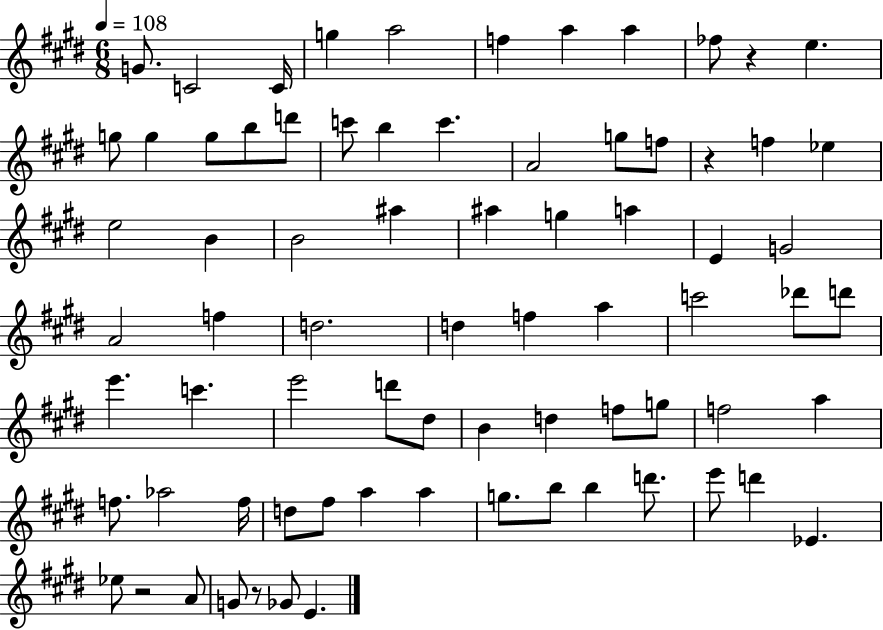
X:1
T:
M:6/8
L:1/8
Q:1/4=108
K:E
=G3/2 =C4 =C/2 | =g2 a4 | =f2 a2 a2 | _f z2 e3 |
=g =g2 =g b =d' | =c' b2 =c'3 | A4 =g =f | z2 =f2 _e2 |
e4 B2 | B4 ^a2 | ^a2 =g2 =a2 | E2 =G4 |
A4 =f2 | =d6 | =d2 =f2 a2 | =c'4 _d' =d' |
e'3 =c'3 | e'4 =d' ^d | B2 =d2 =f =g | =f4 a2 |
=f3/2 _a4 =f/2 | =d f a2 a2 | =g3/2 b b2 =d'3/2 | e' =d'2 _E3 |
_e z4 A | =G z _G E3 |]